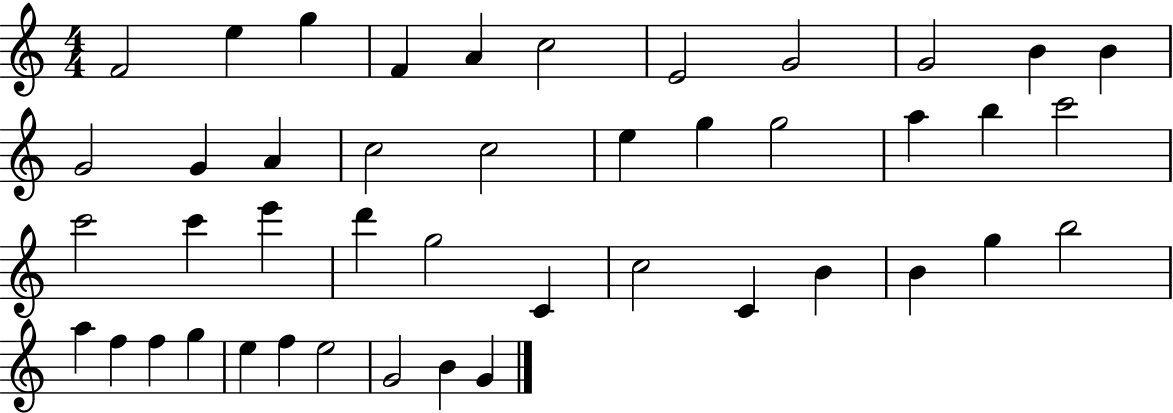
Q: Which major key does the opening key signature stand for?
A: C major